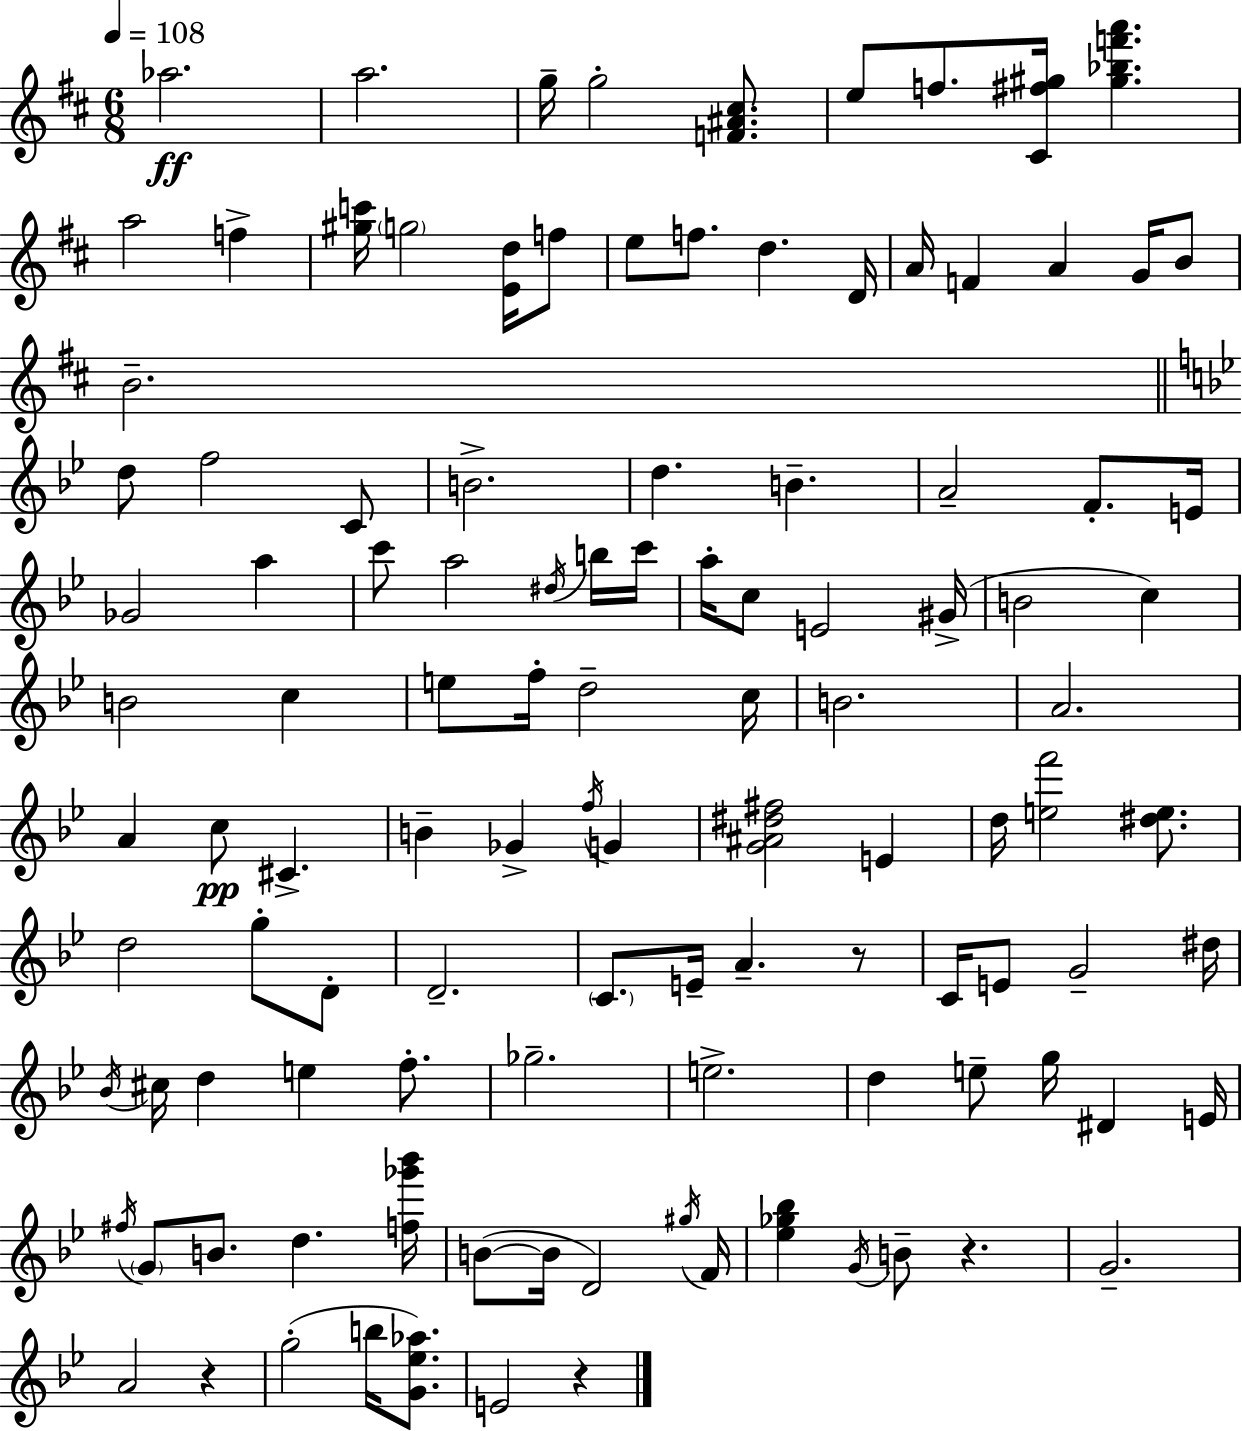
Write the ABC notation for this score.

X:1
T:
M:6/8
L:1/8
Q:1/4=108
K:D
!ff!_a6 | a6 | !tenuto!g/2 .g4 [=F^Ac]3/2 | e =f3/2 [C^f^g]/2 [^g_b=f'a']3 |
a4 !accent!=f2 | [^g=c']/2 =g4 [Ed]/2 =f | e =f3/2 d3 D/2 | A/2 =F2 A2 G/2 B |
!tenuto!B6 ||
K:Bb
d f4 C | !accent!=B6 | d3 !tenuto!=B3 | !tenuto!A4 .F3/2 =E/2 |
_G4 a2 | c' a4 {/^d/2} =b/2 c'/2 | .a/2 c =E4 (!accent!^G/2 | =B4 c2) |
=B4 c2 | =e .f/2 !tenuto!d4 c/2 | =B6 | A6 |
A2 !pp!c !accent!^C3 | !tenuto!=B2 !accent!_G2 {/f/2} =G2 | [G^A^d^f]4 =E2 | d/2 [=ef']4 [^d=e]3/2 |
d4 .g .D | !tenuto!D6 | C3/2 !tenuto!=E/2 !tenuto!A3 z | C/2 =E !tenuto!G4 ^d/2 |
{/B/2} ^c/2 d2 =e2 .f3/2 | !tenuto!_g6 | !accent!=e6 | d2 !tenuto!=e g/2 ^D2 =E/2 |
{/^f/2} G =B3/2 d3 [=f_g'_b']/2 | (=B- =B/2 D4) {/^g/2} F/2 | [e_gb]2 {/=G/2} !tenuto!=B z3 | !tenuto!G6 |
A4 z2 | (.g4 =b/2 [Ge_a]3/2) | =E4 z2 |]